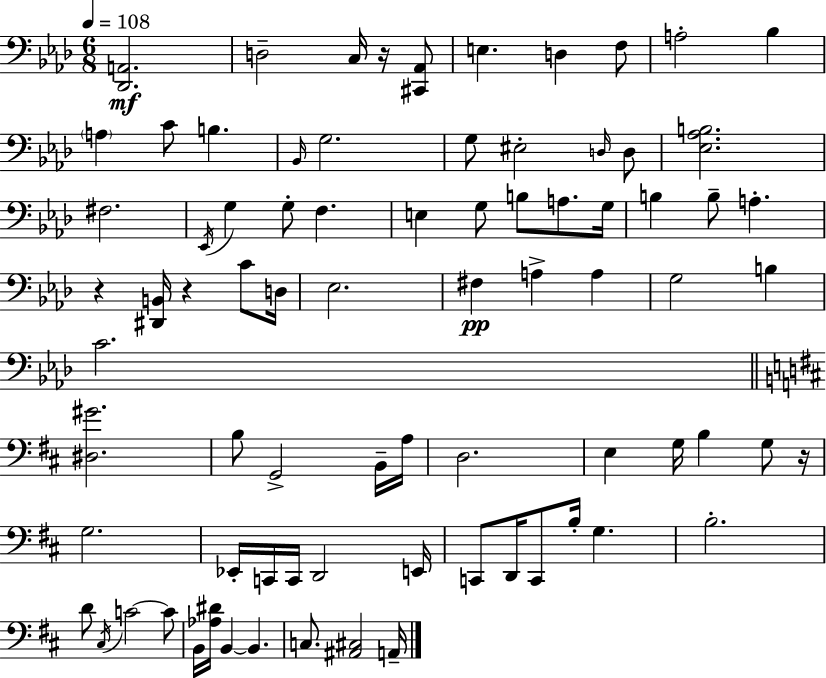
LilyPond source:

{
  \clef bass
  \numericTimeSignature
  \time 6/8
  \key aes \major
  \tempo 4 = 108
  <des, a,>2.\mf | d2-- c16 r16 <cis, aes,>8 | e4. d4 f8 | a2-. bes4 | \break \parenthesize a4 c'8 b4. | \grace { bes,16 } g2. | g8 eis2-. \grace { d16 } d8 | <ees aes b>2. | \break fis2. | \acciaccatura { ees,16 } g4 g8-. f4. | e4 g8 b8 a8. g16 | b4 b8-- a4.-. | \break r4 <dis, b,>16 r4 c'8 d16 | ees2. | fis4\pp a4-> a4 | g2 b4 | \break c'2. | \bar "||" \break \key d \major <dis gis'>2. | b8 g,2-> b,16-- a16 | d2. | e4 g16 b4 g8 r16 | \break g2. | ees,16-. c,16 c,16 d,2 e,16 | c,8 d,16 c,8 b16-. g4. | b2.-. | \break d'8 \acciaccatura { cis16 } c'2~ c'8 | b,16 <aes dis'>16 b,4~ b,4. | c8. <ais, cis>2 a,16-- | \bar "|."
}